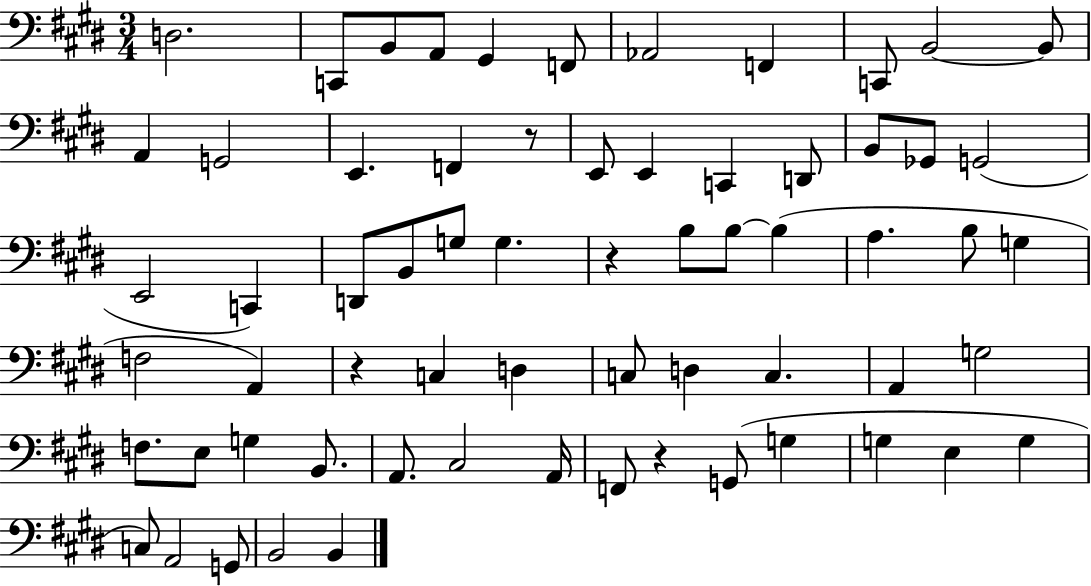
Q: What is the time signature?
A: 3/4